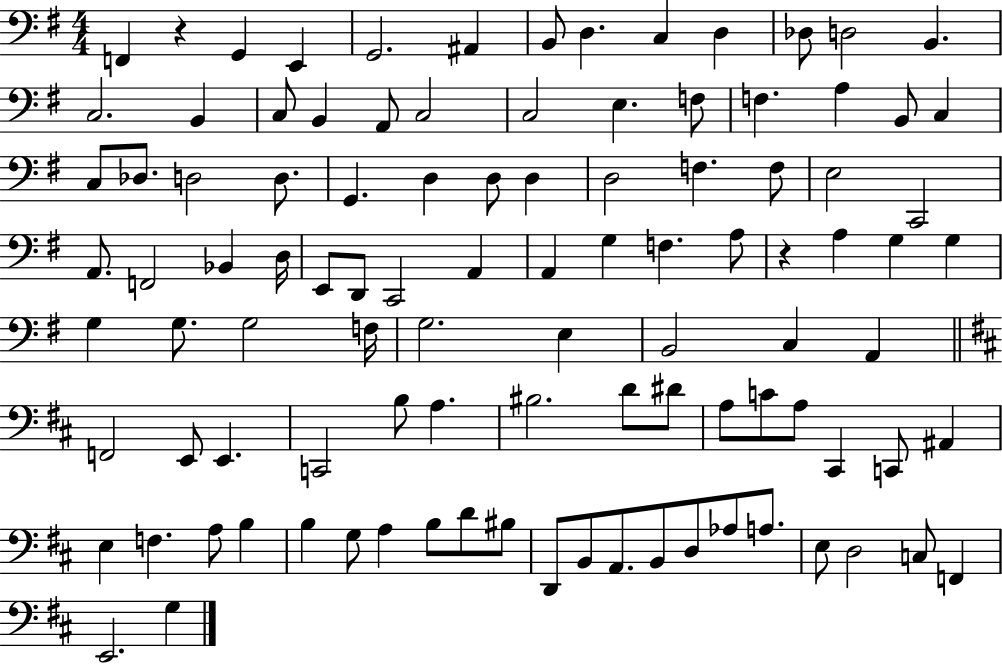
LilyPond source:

{
  \clef bass
  \numericTimeSignature
  \time 4/4
  \key g \major
  f,4 r4 g,4 e,4 | g,2. ais,4 | b,8 d4. c4 d4 | des8 d2 b,4. | \break c2. b,4 | c8 b,4 a,8 c2 | c2 e4. f8 | f4. a4 b,8 c4 | \break c8 des8. d2 d8. | g,4. d4 d8 d4 | d2 f4. f8 | e2 c,2 | \break a,8. f,2 bes,4 d16 | e,8 d,8 c,2 a,4 | a,4 g4 f4. a8 | r4 a4 g4 g4 | \break g4 g8. g2 f16 | g2. e4 | b,2 c4 a,4 | \bar "||" \break \key d \major f,2 e,8 e,4. | c,2 b8 a4. | bis2. d'8 dis'8 | a8 c'8 a8 cis,4 c,8 ais,4 | \break e4 f4. a8 b4 | b4 g8 a4 b8 d'8 bis8 | d,8 b,8 a,8. b,8 d8 aes8 a8. | e8 d2 c8 f,4 | \break e,2. g4 | \bar "|."
}